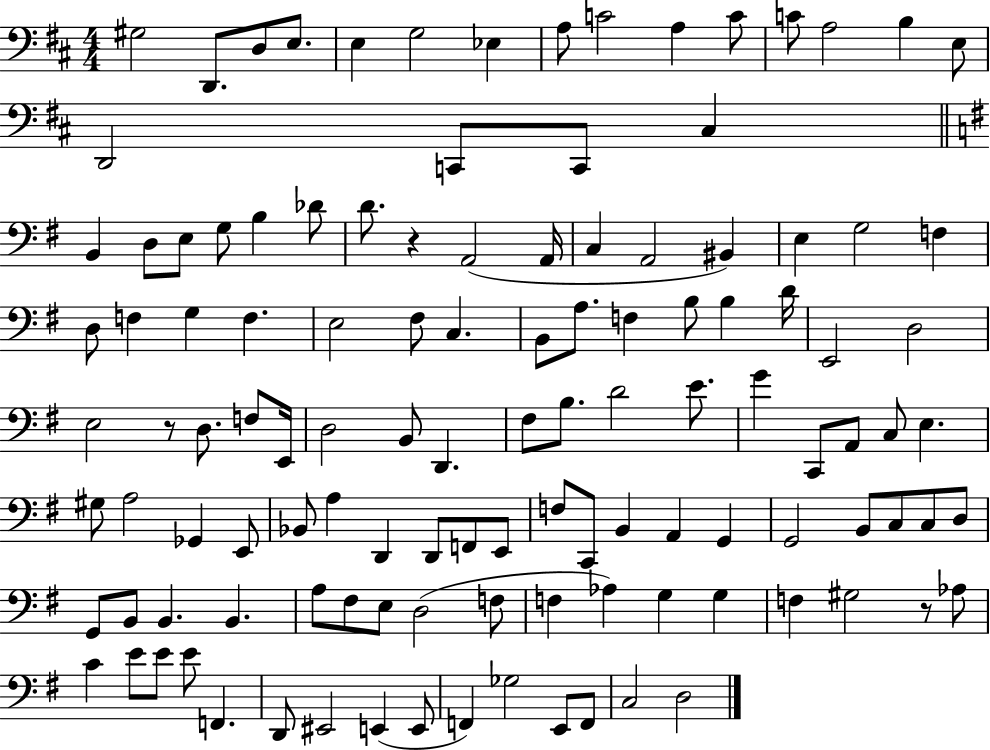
G#3/h D2/e. D3/e E3/e. E3/q G3/h Eb3/q A3/e C4/h A3/q C4/e C4/e A3/h B3/q E3/e D2/h C2/e C2/e C#3/q B2/q D3/e E3/e G3/e B3/q Db4/e D4/e. R/q A2/h A2/s C3/q A2/h B#2/q E3/q G3/h F3/q D3/e F3/q G3/q F3/q. E3/h F#3/e C3/q. B2/e A3/e. F3/q B3/e B3/q D4/s E2/h D3/h E3/h R/e D3/e. F3/e E2/s D3/h B2/e D2/q. F#3/e B3/e. D4/h E4/e. G4/q C2/e A2/e C3/e E3/q. G#3/e A3/h Gb2/q E2/e Bb2/e A3/q D2/q D2/e F2/e E2/e F3/e C2/e B2/q A2/q G2/q G2/h B2/e C3/e C3/e D3/e G2/e B2/e B2/q. B2/q. A3/e F#3/e E3/e D3/h F3/e F3/q Ab3/q G3/q G3/q F3/q G#3/h R/e Ab3/e C4/q E4/e E4/e E4/e F2/q. D2/e E#2/h E2/q E2/e F2/q Gb3/h E2/e F2/e C3/h D3/h